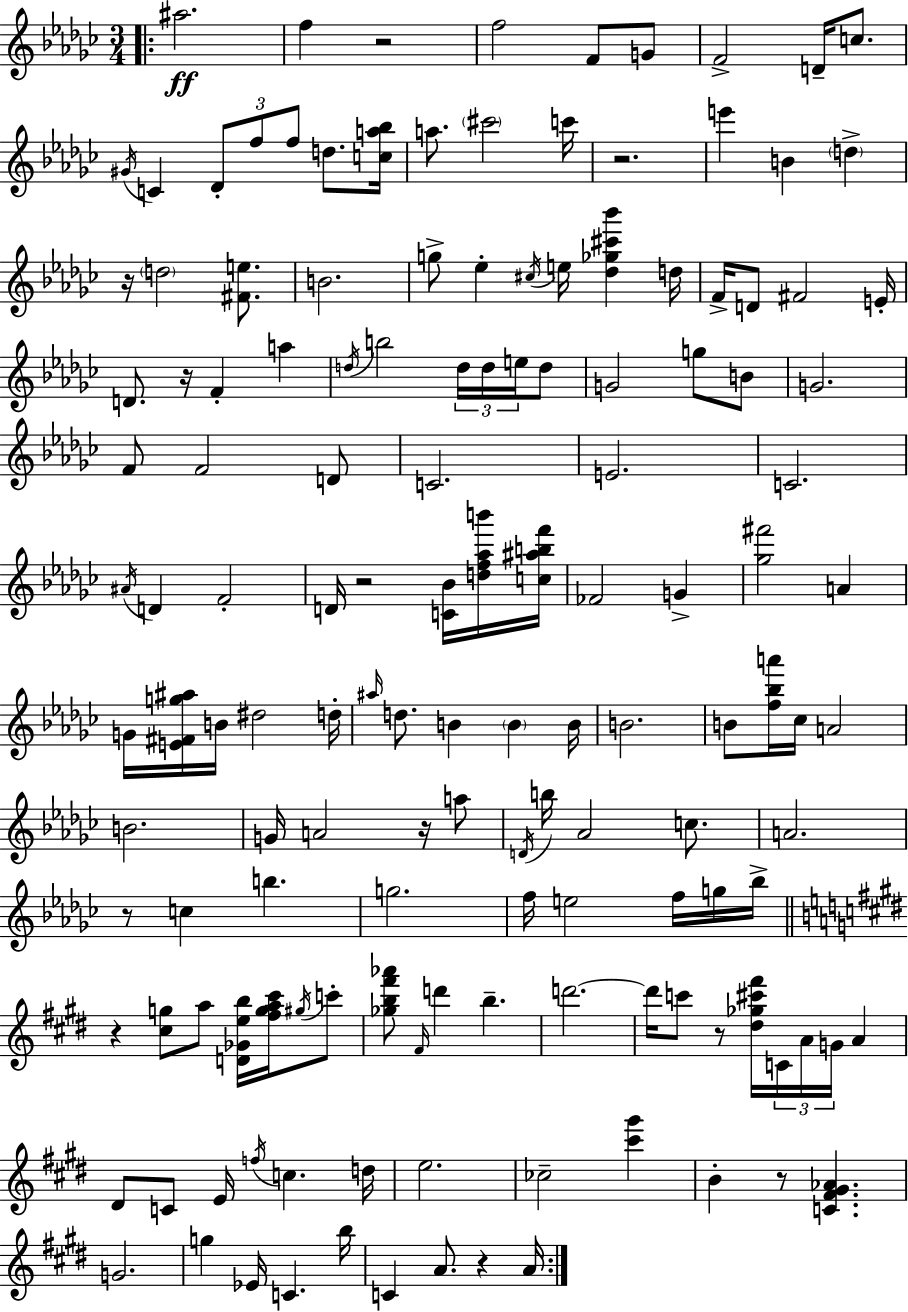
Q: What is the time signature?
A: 3/4